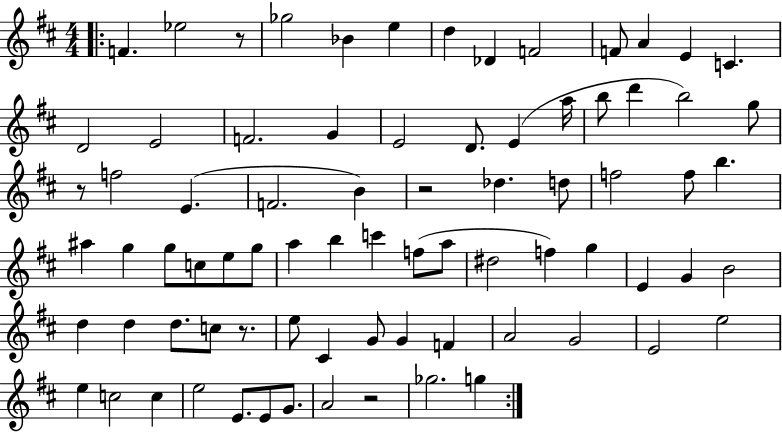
F4/q. Eb5/h R/e Gb5/h Bb4/q E5/q D5/q Db4/q F4/h F4/e A4/q E4/q C4/q. D4/h E4/h F4/h. G4/q E4/h D4/e. E4/q A5/s B5/e D6/q B5/h G5/e R/e F5/h E4/q. F4/h. B4/q R/h Db5/q. D5/e F5/h F5/e B5/q. A#5/q G5/q G5/e C5/e E5/e G5/e A5/q B5/q C6/q F5/e A5/e D#5/h F5/q G5/q E4/q G4/q B4/h D5/q D5/q D5/e. C5/e R/e. E5/e C#4/q G4/e G4/q F4/q A4/h G4/h E4/h E5/h E5/q C5/h C5/q E5/h E4/e. E4/e G4/e. A4/h R/h Gb5/h. G5/q